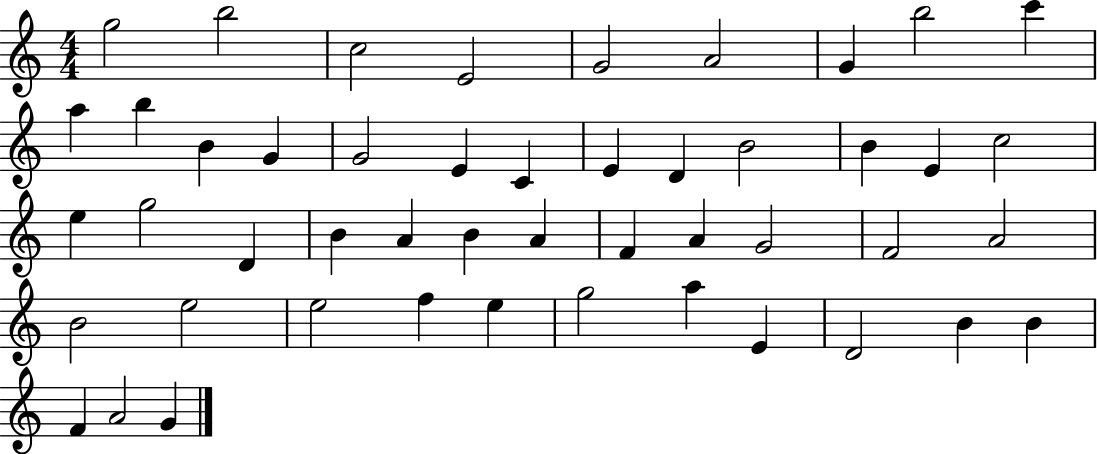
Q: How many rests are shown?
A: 0